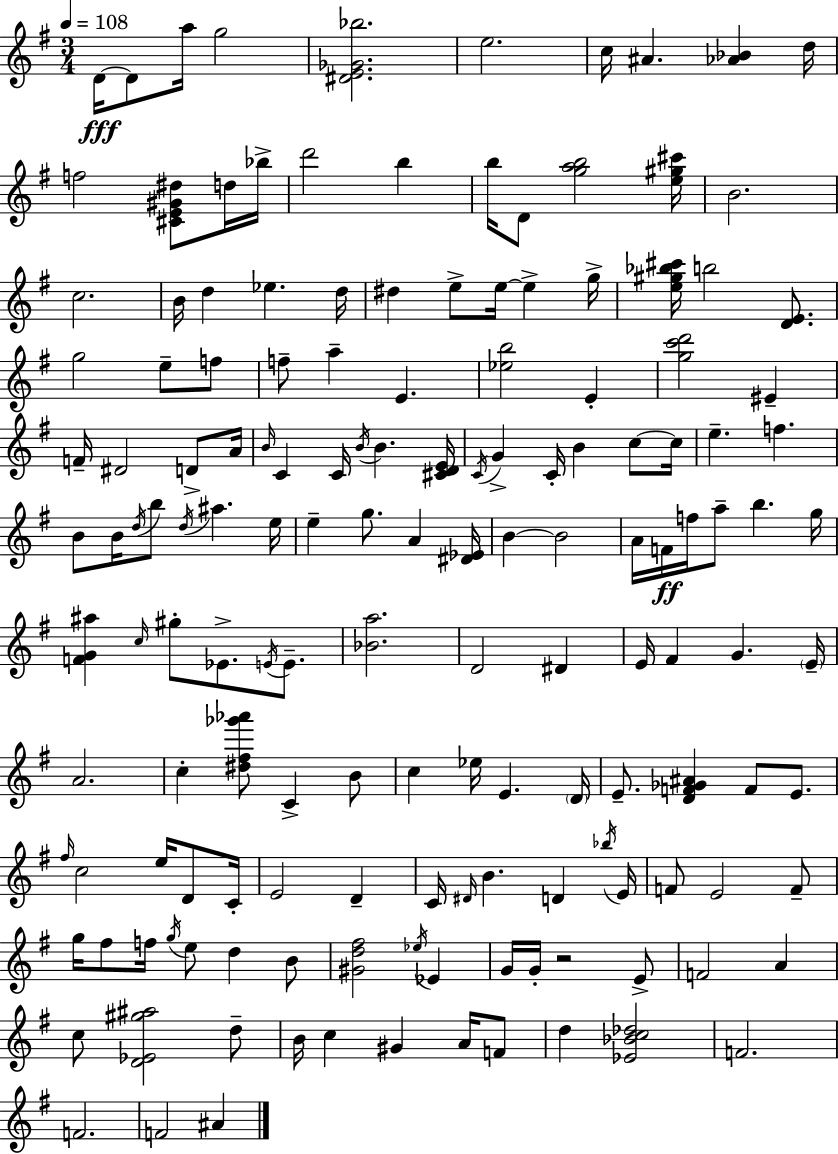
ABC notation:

X:1
T:
M:3/4
L:1/8
Q:1/4=108
K:G
!fff!D/2- D a/2 g4 | [^DE_G_b]6 | e6 | c/2 ^A3 [_A_B]2 d/2 |
=f4 [^CE^G^d] =d/2 !accent!_b/2 | d'4 b2 | b/2 D [gab]4 [e^g^c']/2 | B6 |
c6 | B/2 d2 _e3 d/2 | ^d2 !accent!e e/2- !accent!e2 !accent!g/2 | [e^g_b^c']/2 =b4 [DE]3/2 |
g4 !tenuto!e =f | !tenuto!=f !tenuto!a2 E3 | [_eb]4 .=E2 | [gc'd']4 !tenuto!^E2 |
!tenuto!=F/2 ^D4 !accent!=D A/2 | {B/2} C2 C/2 {/B/2} B3 [^CDE]/2 | {/C/2} !accent!G2 .C/2 B2 c- c/2 | !tenuto!e3 =f3 |
B B/2 {/d/2} b {/d/2} ^a3 e/2 | !tenuto!e2 g3/2 A2 [^D_E]/2 | B2- B4 | A/2 !ff!=F/2 =f/2 !tenuto!a b3 g/2 |
[=FG^a]2 {c/2} .^g !accent!_E3/2 {/=E/2} !tenuto!=E3/2 | [_Ba]6 | D4 ^D2 | E/2 F2 G3 !tenuto!E/2 |
A6 | .c2 [^df_g'_a'] !accent!C2 B | c2 _e/2 =E3 D/2 | !tenuto!E3/2 [D=F_G^A]2 =F E3/2 |
{f/2} c4 e/2 D .C/2 | E4 !tenuto!D2 | C/2 {^D/2} B3 =D2 {/_b/2} E/2 | =F E4 !tenuto!=F |
g/2 f =f/2 {/g/2} e d2 B | [^Gdf]4 {/_e/2} _E2 | G/2 .G/2 z4 !accent!E | =F4 A2 |
c [D_E^g^a]4 !tenuto!d | B/2 c2 ^G2 A/2 =F | d2 [_E_Bc_d]4 | =F6 |
=F6 | =F4 ^A2 |]